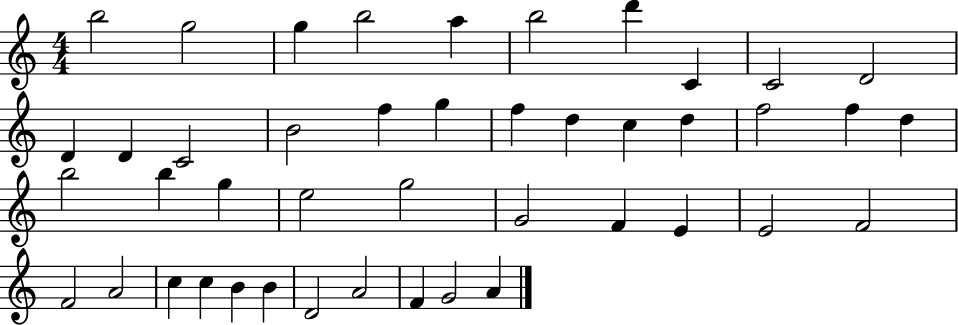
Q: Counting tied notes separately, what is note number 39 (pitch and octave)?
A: B4